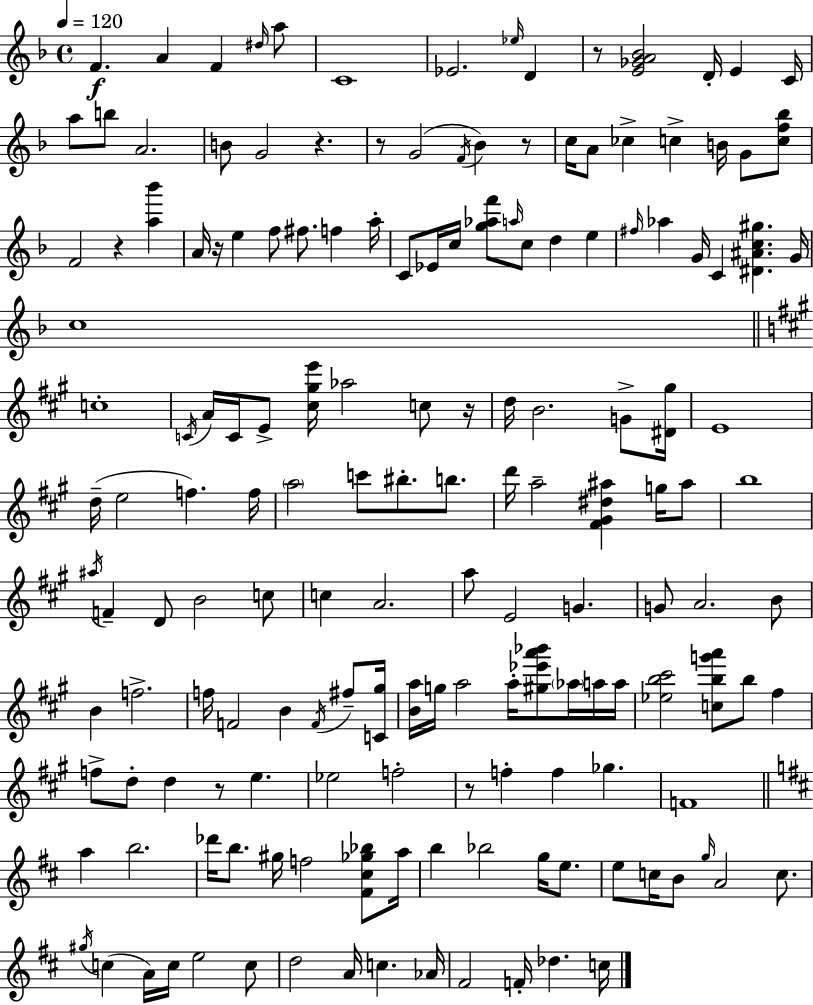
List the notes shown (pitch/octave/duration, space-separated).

F4/q. A4/q F4/q {D#5/s} A5/e C4/w Eb4/h. {Eb5/s} D4/q R/e [E4,Gb4,A4,Bb4]/h D4/s E4/q C4/s A5/e B5/e A4/h. B4/e G4/h R/q. R/e G4/h {F4/s} Bb4/q R/e C5/s A4/e Cb5/q C5/q B4/s G4/e [C5,F5,Bb5]/e F4/h R/q [A5,Bb6]/q A4/s R/s E5/q F5/e F#5/e. F5/q A5/s C4/e Eb4/s C5/s [G5,Ab5,F6]/e {A5/s} C5/e D5/q E5/q {F#5/s} Ab5/q G4/s C4/q [D#4,A#4,C5,G#5]/q. G4/s C5/w C5/w {C4/s} A4/s C4/s E4/e [C#5,G#5,E6]/s Ab5/h C5/e R/s D5/s B4/h. G4/e [D#4,G#5]/s E4/w D5/s E5/h F5/q. F5/s A5/h C6/e B#5/e. B5/e. D6/s A5/h [F#4,G#4,D#5,A#5]/q G5/s A#5/e B5/w {A#5/s} F4/q D4/e B4/h C5/e C5/q A4/h. A5/e E4/h G4/q. G4/e A4/h. B4/e B4/q F5/h. F5/s F4/h B4/q {F4/s} F#5/e [C4,G#5]/s [B4,A5]/s G5/s A5/h A5/s [G#5,Eb6,A6,Bb6]/e Ab5/s A5/s A5/s [Eb5,B5,C#6]/h [C5,B5,G6,A6]/e B5/e F#5/q F5/e D5/e D5/q R/e E5/q. Eb5/h F5/h R/e F5/q F5/q Gb5/q. F4/w A5/q B5/h. Db6/s B5/e. G#5/s F5/h [F#4,C#5,Gb5,Bb5]/e A5/s B5/q Bb5/h G5/s E5/e. E5/e C5/s B4/e {G5/s} A4/h C5/e. {G#5/s} C5/q A4/s C5/s E5/h C5/e D5/h A4/s C5/q. Ab4/s F#4/h F4/s Db5/q. C5/s